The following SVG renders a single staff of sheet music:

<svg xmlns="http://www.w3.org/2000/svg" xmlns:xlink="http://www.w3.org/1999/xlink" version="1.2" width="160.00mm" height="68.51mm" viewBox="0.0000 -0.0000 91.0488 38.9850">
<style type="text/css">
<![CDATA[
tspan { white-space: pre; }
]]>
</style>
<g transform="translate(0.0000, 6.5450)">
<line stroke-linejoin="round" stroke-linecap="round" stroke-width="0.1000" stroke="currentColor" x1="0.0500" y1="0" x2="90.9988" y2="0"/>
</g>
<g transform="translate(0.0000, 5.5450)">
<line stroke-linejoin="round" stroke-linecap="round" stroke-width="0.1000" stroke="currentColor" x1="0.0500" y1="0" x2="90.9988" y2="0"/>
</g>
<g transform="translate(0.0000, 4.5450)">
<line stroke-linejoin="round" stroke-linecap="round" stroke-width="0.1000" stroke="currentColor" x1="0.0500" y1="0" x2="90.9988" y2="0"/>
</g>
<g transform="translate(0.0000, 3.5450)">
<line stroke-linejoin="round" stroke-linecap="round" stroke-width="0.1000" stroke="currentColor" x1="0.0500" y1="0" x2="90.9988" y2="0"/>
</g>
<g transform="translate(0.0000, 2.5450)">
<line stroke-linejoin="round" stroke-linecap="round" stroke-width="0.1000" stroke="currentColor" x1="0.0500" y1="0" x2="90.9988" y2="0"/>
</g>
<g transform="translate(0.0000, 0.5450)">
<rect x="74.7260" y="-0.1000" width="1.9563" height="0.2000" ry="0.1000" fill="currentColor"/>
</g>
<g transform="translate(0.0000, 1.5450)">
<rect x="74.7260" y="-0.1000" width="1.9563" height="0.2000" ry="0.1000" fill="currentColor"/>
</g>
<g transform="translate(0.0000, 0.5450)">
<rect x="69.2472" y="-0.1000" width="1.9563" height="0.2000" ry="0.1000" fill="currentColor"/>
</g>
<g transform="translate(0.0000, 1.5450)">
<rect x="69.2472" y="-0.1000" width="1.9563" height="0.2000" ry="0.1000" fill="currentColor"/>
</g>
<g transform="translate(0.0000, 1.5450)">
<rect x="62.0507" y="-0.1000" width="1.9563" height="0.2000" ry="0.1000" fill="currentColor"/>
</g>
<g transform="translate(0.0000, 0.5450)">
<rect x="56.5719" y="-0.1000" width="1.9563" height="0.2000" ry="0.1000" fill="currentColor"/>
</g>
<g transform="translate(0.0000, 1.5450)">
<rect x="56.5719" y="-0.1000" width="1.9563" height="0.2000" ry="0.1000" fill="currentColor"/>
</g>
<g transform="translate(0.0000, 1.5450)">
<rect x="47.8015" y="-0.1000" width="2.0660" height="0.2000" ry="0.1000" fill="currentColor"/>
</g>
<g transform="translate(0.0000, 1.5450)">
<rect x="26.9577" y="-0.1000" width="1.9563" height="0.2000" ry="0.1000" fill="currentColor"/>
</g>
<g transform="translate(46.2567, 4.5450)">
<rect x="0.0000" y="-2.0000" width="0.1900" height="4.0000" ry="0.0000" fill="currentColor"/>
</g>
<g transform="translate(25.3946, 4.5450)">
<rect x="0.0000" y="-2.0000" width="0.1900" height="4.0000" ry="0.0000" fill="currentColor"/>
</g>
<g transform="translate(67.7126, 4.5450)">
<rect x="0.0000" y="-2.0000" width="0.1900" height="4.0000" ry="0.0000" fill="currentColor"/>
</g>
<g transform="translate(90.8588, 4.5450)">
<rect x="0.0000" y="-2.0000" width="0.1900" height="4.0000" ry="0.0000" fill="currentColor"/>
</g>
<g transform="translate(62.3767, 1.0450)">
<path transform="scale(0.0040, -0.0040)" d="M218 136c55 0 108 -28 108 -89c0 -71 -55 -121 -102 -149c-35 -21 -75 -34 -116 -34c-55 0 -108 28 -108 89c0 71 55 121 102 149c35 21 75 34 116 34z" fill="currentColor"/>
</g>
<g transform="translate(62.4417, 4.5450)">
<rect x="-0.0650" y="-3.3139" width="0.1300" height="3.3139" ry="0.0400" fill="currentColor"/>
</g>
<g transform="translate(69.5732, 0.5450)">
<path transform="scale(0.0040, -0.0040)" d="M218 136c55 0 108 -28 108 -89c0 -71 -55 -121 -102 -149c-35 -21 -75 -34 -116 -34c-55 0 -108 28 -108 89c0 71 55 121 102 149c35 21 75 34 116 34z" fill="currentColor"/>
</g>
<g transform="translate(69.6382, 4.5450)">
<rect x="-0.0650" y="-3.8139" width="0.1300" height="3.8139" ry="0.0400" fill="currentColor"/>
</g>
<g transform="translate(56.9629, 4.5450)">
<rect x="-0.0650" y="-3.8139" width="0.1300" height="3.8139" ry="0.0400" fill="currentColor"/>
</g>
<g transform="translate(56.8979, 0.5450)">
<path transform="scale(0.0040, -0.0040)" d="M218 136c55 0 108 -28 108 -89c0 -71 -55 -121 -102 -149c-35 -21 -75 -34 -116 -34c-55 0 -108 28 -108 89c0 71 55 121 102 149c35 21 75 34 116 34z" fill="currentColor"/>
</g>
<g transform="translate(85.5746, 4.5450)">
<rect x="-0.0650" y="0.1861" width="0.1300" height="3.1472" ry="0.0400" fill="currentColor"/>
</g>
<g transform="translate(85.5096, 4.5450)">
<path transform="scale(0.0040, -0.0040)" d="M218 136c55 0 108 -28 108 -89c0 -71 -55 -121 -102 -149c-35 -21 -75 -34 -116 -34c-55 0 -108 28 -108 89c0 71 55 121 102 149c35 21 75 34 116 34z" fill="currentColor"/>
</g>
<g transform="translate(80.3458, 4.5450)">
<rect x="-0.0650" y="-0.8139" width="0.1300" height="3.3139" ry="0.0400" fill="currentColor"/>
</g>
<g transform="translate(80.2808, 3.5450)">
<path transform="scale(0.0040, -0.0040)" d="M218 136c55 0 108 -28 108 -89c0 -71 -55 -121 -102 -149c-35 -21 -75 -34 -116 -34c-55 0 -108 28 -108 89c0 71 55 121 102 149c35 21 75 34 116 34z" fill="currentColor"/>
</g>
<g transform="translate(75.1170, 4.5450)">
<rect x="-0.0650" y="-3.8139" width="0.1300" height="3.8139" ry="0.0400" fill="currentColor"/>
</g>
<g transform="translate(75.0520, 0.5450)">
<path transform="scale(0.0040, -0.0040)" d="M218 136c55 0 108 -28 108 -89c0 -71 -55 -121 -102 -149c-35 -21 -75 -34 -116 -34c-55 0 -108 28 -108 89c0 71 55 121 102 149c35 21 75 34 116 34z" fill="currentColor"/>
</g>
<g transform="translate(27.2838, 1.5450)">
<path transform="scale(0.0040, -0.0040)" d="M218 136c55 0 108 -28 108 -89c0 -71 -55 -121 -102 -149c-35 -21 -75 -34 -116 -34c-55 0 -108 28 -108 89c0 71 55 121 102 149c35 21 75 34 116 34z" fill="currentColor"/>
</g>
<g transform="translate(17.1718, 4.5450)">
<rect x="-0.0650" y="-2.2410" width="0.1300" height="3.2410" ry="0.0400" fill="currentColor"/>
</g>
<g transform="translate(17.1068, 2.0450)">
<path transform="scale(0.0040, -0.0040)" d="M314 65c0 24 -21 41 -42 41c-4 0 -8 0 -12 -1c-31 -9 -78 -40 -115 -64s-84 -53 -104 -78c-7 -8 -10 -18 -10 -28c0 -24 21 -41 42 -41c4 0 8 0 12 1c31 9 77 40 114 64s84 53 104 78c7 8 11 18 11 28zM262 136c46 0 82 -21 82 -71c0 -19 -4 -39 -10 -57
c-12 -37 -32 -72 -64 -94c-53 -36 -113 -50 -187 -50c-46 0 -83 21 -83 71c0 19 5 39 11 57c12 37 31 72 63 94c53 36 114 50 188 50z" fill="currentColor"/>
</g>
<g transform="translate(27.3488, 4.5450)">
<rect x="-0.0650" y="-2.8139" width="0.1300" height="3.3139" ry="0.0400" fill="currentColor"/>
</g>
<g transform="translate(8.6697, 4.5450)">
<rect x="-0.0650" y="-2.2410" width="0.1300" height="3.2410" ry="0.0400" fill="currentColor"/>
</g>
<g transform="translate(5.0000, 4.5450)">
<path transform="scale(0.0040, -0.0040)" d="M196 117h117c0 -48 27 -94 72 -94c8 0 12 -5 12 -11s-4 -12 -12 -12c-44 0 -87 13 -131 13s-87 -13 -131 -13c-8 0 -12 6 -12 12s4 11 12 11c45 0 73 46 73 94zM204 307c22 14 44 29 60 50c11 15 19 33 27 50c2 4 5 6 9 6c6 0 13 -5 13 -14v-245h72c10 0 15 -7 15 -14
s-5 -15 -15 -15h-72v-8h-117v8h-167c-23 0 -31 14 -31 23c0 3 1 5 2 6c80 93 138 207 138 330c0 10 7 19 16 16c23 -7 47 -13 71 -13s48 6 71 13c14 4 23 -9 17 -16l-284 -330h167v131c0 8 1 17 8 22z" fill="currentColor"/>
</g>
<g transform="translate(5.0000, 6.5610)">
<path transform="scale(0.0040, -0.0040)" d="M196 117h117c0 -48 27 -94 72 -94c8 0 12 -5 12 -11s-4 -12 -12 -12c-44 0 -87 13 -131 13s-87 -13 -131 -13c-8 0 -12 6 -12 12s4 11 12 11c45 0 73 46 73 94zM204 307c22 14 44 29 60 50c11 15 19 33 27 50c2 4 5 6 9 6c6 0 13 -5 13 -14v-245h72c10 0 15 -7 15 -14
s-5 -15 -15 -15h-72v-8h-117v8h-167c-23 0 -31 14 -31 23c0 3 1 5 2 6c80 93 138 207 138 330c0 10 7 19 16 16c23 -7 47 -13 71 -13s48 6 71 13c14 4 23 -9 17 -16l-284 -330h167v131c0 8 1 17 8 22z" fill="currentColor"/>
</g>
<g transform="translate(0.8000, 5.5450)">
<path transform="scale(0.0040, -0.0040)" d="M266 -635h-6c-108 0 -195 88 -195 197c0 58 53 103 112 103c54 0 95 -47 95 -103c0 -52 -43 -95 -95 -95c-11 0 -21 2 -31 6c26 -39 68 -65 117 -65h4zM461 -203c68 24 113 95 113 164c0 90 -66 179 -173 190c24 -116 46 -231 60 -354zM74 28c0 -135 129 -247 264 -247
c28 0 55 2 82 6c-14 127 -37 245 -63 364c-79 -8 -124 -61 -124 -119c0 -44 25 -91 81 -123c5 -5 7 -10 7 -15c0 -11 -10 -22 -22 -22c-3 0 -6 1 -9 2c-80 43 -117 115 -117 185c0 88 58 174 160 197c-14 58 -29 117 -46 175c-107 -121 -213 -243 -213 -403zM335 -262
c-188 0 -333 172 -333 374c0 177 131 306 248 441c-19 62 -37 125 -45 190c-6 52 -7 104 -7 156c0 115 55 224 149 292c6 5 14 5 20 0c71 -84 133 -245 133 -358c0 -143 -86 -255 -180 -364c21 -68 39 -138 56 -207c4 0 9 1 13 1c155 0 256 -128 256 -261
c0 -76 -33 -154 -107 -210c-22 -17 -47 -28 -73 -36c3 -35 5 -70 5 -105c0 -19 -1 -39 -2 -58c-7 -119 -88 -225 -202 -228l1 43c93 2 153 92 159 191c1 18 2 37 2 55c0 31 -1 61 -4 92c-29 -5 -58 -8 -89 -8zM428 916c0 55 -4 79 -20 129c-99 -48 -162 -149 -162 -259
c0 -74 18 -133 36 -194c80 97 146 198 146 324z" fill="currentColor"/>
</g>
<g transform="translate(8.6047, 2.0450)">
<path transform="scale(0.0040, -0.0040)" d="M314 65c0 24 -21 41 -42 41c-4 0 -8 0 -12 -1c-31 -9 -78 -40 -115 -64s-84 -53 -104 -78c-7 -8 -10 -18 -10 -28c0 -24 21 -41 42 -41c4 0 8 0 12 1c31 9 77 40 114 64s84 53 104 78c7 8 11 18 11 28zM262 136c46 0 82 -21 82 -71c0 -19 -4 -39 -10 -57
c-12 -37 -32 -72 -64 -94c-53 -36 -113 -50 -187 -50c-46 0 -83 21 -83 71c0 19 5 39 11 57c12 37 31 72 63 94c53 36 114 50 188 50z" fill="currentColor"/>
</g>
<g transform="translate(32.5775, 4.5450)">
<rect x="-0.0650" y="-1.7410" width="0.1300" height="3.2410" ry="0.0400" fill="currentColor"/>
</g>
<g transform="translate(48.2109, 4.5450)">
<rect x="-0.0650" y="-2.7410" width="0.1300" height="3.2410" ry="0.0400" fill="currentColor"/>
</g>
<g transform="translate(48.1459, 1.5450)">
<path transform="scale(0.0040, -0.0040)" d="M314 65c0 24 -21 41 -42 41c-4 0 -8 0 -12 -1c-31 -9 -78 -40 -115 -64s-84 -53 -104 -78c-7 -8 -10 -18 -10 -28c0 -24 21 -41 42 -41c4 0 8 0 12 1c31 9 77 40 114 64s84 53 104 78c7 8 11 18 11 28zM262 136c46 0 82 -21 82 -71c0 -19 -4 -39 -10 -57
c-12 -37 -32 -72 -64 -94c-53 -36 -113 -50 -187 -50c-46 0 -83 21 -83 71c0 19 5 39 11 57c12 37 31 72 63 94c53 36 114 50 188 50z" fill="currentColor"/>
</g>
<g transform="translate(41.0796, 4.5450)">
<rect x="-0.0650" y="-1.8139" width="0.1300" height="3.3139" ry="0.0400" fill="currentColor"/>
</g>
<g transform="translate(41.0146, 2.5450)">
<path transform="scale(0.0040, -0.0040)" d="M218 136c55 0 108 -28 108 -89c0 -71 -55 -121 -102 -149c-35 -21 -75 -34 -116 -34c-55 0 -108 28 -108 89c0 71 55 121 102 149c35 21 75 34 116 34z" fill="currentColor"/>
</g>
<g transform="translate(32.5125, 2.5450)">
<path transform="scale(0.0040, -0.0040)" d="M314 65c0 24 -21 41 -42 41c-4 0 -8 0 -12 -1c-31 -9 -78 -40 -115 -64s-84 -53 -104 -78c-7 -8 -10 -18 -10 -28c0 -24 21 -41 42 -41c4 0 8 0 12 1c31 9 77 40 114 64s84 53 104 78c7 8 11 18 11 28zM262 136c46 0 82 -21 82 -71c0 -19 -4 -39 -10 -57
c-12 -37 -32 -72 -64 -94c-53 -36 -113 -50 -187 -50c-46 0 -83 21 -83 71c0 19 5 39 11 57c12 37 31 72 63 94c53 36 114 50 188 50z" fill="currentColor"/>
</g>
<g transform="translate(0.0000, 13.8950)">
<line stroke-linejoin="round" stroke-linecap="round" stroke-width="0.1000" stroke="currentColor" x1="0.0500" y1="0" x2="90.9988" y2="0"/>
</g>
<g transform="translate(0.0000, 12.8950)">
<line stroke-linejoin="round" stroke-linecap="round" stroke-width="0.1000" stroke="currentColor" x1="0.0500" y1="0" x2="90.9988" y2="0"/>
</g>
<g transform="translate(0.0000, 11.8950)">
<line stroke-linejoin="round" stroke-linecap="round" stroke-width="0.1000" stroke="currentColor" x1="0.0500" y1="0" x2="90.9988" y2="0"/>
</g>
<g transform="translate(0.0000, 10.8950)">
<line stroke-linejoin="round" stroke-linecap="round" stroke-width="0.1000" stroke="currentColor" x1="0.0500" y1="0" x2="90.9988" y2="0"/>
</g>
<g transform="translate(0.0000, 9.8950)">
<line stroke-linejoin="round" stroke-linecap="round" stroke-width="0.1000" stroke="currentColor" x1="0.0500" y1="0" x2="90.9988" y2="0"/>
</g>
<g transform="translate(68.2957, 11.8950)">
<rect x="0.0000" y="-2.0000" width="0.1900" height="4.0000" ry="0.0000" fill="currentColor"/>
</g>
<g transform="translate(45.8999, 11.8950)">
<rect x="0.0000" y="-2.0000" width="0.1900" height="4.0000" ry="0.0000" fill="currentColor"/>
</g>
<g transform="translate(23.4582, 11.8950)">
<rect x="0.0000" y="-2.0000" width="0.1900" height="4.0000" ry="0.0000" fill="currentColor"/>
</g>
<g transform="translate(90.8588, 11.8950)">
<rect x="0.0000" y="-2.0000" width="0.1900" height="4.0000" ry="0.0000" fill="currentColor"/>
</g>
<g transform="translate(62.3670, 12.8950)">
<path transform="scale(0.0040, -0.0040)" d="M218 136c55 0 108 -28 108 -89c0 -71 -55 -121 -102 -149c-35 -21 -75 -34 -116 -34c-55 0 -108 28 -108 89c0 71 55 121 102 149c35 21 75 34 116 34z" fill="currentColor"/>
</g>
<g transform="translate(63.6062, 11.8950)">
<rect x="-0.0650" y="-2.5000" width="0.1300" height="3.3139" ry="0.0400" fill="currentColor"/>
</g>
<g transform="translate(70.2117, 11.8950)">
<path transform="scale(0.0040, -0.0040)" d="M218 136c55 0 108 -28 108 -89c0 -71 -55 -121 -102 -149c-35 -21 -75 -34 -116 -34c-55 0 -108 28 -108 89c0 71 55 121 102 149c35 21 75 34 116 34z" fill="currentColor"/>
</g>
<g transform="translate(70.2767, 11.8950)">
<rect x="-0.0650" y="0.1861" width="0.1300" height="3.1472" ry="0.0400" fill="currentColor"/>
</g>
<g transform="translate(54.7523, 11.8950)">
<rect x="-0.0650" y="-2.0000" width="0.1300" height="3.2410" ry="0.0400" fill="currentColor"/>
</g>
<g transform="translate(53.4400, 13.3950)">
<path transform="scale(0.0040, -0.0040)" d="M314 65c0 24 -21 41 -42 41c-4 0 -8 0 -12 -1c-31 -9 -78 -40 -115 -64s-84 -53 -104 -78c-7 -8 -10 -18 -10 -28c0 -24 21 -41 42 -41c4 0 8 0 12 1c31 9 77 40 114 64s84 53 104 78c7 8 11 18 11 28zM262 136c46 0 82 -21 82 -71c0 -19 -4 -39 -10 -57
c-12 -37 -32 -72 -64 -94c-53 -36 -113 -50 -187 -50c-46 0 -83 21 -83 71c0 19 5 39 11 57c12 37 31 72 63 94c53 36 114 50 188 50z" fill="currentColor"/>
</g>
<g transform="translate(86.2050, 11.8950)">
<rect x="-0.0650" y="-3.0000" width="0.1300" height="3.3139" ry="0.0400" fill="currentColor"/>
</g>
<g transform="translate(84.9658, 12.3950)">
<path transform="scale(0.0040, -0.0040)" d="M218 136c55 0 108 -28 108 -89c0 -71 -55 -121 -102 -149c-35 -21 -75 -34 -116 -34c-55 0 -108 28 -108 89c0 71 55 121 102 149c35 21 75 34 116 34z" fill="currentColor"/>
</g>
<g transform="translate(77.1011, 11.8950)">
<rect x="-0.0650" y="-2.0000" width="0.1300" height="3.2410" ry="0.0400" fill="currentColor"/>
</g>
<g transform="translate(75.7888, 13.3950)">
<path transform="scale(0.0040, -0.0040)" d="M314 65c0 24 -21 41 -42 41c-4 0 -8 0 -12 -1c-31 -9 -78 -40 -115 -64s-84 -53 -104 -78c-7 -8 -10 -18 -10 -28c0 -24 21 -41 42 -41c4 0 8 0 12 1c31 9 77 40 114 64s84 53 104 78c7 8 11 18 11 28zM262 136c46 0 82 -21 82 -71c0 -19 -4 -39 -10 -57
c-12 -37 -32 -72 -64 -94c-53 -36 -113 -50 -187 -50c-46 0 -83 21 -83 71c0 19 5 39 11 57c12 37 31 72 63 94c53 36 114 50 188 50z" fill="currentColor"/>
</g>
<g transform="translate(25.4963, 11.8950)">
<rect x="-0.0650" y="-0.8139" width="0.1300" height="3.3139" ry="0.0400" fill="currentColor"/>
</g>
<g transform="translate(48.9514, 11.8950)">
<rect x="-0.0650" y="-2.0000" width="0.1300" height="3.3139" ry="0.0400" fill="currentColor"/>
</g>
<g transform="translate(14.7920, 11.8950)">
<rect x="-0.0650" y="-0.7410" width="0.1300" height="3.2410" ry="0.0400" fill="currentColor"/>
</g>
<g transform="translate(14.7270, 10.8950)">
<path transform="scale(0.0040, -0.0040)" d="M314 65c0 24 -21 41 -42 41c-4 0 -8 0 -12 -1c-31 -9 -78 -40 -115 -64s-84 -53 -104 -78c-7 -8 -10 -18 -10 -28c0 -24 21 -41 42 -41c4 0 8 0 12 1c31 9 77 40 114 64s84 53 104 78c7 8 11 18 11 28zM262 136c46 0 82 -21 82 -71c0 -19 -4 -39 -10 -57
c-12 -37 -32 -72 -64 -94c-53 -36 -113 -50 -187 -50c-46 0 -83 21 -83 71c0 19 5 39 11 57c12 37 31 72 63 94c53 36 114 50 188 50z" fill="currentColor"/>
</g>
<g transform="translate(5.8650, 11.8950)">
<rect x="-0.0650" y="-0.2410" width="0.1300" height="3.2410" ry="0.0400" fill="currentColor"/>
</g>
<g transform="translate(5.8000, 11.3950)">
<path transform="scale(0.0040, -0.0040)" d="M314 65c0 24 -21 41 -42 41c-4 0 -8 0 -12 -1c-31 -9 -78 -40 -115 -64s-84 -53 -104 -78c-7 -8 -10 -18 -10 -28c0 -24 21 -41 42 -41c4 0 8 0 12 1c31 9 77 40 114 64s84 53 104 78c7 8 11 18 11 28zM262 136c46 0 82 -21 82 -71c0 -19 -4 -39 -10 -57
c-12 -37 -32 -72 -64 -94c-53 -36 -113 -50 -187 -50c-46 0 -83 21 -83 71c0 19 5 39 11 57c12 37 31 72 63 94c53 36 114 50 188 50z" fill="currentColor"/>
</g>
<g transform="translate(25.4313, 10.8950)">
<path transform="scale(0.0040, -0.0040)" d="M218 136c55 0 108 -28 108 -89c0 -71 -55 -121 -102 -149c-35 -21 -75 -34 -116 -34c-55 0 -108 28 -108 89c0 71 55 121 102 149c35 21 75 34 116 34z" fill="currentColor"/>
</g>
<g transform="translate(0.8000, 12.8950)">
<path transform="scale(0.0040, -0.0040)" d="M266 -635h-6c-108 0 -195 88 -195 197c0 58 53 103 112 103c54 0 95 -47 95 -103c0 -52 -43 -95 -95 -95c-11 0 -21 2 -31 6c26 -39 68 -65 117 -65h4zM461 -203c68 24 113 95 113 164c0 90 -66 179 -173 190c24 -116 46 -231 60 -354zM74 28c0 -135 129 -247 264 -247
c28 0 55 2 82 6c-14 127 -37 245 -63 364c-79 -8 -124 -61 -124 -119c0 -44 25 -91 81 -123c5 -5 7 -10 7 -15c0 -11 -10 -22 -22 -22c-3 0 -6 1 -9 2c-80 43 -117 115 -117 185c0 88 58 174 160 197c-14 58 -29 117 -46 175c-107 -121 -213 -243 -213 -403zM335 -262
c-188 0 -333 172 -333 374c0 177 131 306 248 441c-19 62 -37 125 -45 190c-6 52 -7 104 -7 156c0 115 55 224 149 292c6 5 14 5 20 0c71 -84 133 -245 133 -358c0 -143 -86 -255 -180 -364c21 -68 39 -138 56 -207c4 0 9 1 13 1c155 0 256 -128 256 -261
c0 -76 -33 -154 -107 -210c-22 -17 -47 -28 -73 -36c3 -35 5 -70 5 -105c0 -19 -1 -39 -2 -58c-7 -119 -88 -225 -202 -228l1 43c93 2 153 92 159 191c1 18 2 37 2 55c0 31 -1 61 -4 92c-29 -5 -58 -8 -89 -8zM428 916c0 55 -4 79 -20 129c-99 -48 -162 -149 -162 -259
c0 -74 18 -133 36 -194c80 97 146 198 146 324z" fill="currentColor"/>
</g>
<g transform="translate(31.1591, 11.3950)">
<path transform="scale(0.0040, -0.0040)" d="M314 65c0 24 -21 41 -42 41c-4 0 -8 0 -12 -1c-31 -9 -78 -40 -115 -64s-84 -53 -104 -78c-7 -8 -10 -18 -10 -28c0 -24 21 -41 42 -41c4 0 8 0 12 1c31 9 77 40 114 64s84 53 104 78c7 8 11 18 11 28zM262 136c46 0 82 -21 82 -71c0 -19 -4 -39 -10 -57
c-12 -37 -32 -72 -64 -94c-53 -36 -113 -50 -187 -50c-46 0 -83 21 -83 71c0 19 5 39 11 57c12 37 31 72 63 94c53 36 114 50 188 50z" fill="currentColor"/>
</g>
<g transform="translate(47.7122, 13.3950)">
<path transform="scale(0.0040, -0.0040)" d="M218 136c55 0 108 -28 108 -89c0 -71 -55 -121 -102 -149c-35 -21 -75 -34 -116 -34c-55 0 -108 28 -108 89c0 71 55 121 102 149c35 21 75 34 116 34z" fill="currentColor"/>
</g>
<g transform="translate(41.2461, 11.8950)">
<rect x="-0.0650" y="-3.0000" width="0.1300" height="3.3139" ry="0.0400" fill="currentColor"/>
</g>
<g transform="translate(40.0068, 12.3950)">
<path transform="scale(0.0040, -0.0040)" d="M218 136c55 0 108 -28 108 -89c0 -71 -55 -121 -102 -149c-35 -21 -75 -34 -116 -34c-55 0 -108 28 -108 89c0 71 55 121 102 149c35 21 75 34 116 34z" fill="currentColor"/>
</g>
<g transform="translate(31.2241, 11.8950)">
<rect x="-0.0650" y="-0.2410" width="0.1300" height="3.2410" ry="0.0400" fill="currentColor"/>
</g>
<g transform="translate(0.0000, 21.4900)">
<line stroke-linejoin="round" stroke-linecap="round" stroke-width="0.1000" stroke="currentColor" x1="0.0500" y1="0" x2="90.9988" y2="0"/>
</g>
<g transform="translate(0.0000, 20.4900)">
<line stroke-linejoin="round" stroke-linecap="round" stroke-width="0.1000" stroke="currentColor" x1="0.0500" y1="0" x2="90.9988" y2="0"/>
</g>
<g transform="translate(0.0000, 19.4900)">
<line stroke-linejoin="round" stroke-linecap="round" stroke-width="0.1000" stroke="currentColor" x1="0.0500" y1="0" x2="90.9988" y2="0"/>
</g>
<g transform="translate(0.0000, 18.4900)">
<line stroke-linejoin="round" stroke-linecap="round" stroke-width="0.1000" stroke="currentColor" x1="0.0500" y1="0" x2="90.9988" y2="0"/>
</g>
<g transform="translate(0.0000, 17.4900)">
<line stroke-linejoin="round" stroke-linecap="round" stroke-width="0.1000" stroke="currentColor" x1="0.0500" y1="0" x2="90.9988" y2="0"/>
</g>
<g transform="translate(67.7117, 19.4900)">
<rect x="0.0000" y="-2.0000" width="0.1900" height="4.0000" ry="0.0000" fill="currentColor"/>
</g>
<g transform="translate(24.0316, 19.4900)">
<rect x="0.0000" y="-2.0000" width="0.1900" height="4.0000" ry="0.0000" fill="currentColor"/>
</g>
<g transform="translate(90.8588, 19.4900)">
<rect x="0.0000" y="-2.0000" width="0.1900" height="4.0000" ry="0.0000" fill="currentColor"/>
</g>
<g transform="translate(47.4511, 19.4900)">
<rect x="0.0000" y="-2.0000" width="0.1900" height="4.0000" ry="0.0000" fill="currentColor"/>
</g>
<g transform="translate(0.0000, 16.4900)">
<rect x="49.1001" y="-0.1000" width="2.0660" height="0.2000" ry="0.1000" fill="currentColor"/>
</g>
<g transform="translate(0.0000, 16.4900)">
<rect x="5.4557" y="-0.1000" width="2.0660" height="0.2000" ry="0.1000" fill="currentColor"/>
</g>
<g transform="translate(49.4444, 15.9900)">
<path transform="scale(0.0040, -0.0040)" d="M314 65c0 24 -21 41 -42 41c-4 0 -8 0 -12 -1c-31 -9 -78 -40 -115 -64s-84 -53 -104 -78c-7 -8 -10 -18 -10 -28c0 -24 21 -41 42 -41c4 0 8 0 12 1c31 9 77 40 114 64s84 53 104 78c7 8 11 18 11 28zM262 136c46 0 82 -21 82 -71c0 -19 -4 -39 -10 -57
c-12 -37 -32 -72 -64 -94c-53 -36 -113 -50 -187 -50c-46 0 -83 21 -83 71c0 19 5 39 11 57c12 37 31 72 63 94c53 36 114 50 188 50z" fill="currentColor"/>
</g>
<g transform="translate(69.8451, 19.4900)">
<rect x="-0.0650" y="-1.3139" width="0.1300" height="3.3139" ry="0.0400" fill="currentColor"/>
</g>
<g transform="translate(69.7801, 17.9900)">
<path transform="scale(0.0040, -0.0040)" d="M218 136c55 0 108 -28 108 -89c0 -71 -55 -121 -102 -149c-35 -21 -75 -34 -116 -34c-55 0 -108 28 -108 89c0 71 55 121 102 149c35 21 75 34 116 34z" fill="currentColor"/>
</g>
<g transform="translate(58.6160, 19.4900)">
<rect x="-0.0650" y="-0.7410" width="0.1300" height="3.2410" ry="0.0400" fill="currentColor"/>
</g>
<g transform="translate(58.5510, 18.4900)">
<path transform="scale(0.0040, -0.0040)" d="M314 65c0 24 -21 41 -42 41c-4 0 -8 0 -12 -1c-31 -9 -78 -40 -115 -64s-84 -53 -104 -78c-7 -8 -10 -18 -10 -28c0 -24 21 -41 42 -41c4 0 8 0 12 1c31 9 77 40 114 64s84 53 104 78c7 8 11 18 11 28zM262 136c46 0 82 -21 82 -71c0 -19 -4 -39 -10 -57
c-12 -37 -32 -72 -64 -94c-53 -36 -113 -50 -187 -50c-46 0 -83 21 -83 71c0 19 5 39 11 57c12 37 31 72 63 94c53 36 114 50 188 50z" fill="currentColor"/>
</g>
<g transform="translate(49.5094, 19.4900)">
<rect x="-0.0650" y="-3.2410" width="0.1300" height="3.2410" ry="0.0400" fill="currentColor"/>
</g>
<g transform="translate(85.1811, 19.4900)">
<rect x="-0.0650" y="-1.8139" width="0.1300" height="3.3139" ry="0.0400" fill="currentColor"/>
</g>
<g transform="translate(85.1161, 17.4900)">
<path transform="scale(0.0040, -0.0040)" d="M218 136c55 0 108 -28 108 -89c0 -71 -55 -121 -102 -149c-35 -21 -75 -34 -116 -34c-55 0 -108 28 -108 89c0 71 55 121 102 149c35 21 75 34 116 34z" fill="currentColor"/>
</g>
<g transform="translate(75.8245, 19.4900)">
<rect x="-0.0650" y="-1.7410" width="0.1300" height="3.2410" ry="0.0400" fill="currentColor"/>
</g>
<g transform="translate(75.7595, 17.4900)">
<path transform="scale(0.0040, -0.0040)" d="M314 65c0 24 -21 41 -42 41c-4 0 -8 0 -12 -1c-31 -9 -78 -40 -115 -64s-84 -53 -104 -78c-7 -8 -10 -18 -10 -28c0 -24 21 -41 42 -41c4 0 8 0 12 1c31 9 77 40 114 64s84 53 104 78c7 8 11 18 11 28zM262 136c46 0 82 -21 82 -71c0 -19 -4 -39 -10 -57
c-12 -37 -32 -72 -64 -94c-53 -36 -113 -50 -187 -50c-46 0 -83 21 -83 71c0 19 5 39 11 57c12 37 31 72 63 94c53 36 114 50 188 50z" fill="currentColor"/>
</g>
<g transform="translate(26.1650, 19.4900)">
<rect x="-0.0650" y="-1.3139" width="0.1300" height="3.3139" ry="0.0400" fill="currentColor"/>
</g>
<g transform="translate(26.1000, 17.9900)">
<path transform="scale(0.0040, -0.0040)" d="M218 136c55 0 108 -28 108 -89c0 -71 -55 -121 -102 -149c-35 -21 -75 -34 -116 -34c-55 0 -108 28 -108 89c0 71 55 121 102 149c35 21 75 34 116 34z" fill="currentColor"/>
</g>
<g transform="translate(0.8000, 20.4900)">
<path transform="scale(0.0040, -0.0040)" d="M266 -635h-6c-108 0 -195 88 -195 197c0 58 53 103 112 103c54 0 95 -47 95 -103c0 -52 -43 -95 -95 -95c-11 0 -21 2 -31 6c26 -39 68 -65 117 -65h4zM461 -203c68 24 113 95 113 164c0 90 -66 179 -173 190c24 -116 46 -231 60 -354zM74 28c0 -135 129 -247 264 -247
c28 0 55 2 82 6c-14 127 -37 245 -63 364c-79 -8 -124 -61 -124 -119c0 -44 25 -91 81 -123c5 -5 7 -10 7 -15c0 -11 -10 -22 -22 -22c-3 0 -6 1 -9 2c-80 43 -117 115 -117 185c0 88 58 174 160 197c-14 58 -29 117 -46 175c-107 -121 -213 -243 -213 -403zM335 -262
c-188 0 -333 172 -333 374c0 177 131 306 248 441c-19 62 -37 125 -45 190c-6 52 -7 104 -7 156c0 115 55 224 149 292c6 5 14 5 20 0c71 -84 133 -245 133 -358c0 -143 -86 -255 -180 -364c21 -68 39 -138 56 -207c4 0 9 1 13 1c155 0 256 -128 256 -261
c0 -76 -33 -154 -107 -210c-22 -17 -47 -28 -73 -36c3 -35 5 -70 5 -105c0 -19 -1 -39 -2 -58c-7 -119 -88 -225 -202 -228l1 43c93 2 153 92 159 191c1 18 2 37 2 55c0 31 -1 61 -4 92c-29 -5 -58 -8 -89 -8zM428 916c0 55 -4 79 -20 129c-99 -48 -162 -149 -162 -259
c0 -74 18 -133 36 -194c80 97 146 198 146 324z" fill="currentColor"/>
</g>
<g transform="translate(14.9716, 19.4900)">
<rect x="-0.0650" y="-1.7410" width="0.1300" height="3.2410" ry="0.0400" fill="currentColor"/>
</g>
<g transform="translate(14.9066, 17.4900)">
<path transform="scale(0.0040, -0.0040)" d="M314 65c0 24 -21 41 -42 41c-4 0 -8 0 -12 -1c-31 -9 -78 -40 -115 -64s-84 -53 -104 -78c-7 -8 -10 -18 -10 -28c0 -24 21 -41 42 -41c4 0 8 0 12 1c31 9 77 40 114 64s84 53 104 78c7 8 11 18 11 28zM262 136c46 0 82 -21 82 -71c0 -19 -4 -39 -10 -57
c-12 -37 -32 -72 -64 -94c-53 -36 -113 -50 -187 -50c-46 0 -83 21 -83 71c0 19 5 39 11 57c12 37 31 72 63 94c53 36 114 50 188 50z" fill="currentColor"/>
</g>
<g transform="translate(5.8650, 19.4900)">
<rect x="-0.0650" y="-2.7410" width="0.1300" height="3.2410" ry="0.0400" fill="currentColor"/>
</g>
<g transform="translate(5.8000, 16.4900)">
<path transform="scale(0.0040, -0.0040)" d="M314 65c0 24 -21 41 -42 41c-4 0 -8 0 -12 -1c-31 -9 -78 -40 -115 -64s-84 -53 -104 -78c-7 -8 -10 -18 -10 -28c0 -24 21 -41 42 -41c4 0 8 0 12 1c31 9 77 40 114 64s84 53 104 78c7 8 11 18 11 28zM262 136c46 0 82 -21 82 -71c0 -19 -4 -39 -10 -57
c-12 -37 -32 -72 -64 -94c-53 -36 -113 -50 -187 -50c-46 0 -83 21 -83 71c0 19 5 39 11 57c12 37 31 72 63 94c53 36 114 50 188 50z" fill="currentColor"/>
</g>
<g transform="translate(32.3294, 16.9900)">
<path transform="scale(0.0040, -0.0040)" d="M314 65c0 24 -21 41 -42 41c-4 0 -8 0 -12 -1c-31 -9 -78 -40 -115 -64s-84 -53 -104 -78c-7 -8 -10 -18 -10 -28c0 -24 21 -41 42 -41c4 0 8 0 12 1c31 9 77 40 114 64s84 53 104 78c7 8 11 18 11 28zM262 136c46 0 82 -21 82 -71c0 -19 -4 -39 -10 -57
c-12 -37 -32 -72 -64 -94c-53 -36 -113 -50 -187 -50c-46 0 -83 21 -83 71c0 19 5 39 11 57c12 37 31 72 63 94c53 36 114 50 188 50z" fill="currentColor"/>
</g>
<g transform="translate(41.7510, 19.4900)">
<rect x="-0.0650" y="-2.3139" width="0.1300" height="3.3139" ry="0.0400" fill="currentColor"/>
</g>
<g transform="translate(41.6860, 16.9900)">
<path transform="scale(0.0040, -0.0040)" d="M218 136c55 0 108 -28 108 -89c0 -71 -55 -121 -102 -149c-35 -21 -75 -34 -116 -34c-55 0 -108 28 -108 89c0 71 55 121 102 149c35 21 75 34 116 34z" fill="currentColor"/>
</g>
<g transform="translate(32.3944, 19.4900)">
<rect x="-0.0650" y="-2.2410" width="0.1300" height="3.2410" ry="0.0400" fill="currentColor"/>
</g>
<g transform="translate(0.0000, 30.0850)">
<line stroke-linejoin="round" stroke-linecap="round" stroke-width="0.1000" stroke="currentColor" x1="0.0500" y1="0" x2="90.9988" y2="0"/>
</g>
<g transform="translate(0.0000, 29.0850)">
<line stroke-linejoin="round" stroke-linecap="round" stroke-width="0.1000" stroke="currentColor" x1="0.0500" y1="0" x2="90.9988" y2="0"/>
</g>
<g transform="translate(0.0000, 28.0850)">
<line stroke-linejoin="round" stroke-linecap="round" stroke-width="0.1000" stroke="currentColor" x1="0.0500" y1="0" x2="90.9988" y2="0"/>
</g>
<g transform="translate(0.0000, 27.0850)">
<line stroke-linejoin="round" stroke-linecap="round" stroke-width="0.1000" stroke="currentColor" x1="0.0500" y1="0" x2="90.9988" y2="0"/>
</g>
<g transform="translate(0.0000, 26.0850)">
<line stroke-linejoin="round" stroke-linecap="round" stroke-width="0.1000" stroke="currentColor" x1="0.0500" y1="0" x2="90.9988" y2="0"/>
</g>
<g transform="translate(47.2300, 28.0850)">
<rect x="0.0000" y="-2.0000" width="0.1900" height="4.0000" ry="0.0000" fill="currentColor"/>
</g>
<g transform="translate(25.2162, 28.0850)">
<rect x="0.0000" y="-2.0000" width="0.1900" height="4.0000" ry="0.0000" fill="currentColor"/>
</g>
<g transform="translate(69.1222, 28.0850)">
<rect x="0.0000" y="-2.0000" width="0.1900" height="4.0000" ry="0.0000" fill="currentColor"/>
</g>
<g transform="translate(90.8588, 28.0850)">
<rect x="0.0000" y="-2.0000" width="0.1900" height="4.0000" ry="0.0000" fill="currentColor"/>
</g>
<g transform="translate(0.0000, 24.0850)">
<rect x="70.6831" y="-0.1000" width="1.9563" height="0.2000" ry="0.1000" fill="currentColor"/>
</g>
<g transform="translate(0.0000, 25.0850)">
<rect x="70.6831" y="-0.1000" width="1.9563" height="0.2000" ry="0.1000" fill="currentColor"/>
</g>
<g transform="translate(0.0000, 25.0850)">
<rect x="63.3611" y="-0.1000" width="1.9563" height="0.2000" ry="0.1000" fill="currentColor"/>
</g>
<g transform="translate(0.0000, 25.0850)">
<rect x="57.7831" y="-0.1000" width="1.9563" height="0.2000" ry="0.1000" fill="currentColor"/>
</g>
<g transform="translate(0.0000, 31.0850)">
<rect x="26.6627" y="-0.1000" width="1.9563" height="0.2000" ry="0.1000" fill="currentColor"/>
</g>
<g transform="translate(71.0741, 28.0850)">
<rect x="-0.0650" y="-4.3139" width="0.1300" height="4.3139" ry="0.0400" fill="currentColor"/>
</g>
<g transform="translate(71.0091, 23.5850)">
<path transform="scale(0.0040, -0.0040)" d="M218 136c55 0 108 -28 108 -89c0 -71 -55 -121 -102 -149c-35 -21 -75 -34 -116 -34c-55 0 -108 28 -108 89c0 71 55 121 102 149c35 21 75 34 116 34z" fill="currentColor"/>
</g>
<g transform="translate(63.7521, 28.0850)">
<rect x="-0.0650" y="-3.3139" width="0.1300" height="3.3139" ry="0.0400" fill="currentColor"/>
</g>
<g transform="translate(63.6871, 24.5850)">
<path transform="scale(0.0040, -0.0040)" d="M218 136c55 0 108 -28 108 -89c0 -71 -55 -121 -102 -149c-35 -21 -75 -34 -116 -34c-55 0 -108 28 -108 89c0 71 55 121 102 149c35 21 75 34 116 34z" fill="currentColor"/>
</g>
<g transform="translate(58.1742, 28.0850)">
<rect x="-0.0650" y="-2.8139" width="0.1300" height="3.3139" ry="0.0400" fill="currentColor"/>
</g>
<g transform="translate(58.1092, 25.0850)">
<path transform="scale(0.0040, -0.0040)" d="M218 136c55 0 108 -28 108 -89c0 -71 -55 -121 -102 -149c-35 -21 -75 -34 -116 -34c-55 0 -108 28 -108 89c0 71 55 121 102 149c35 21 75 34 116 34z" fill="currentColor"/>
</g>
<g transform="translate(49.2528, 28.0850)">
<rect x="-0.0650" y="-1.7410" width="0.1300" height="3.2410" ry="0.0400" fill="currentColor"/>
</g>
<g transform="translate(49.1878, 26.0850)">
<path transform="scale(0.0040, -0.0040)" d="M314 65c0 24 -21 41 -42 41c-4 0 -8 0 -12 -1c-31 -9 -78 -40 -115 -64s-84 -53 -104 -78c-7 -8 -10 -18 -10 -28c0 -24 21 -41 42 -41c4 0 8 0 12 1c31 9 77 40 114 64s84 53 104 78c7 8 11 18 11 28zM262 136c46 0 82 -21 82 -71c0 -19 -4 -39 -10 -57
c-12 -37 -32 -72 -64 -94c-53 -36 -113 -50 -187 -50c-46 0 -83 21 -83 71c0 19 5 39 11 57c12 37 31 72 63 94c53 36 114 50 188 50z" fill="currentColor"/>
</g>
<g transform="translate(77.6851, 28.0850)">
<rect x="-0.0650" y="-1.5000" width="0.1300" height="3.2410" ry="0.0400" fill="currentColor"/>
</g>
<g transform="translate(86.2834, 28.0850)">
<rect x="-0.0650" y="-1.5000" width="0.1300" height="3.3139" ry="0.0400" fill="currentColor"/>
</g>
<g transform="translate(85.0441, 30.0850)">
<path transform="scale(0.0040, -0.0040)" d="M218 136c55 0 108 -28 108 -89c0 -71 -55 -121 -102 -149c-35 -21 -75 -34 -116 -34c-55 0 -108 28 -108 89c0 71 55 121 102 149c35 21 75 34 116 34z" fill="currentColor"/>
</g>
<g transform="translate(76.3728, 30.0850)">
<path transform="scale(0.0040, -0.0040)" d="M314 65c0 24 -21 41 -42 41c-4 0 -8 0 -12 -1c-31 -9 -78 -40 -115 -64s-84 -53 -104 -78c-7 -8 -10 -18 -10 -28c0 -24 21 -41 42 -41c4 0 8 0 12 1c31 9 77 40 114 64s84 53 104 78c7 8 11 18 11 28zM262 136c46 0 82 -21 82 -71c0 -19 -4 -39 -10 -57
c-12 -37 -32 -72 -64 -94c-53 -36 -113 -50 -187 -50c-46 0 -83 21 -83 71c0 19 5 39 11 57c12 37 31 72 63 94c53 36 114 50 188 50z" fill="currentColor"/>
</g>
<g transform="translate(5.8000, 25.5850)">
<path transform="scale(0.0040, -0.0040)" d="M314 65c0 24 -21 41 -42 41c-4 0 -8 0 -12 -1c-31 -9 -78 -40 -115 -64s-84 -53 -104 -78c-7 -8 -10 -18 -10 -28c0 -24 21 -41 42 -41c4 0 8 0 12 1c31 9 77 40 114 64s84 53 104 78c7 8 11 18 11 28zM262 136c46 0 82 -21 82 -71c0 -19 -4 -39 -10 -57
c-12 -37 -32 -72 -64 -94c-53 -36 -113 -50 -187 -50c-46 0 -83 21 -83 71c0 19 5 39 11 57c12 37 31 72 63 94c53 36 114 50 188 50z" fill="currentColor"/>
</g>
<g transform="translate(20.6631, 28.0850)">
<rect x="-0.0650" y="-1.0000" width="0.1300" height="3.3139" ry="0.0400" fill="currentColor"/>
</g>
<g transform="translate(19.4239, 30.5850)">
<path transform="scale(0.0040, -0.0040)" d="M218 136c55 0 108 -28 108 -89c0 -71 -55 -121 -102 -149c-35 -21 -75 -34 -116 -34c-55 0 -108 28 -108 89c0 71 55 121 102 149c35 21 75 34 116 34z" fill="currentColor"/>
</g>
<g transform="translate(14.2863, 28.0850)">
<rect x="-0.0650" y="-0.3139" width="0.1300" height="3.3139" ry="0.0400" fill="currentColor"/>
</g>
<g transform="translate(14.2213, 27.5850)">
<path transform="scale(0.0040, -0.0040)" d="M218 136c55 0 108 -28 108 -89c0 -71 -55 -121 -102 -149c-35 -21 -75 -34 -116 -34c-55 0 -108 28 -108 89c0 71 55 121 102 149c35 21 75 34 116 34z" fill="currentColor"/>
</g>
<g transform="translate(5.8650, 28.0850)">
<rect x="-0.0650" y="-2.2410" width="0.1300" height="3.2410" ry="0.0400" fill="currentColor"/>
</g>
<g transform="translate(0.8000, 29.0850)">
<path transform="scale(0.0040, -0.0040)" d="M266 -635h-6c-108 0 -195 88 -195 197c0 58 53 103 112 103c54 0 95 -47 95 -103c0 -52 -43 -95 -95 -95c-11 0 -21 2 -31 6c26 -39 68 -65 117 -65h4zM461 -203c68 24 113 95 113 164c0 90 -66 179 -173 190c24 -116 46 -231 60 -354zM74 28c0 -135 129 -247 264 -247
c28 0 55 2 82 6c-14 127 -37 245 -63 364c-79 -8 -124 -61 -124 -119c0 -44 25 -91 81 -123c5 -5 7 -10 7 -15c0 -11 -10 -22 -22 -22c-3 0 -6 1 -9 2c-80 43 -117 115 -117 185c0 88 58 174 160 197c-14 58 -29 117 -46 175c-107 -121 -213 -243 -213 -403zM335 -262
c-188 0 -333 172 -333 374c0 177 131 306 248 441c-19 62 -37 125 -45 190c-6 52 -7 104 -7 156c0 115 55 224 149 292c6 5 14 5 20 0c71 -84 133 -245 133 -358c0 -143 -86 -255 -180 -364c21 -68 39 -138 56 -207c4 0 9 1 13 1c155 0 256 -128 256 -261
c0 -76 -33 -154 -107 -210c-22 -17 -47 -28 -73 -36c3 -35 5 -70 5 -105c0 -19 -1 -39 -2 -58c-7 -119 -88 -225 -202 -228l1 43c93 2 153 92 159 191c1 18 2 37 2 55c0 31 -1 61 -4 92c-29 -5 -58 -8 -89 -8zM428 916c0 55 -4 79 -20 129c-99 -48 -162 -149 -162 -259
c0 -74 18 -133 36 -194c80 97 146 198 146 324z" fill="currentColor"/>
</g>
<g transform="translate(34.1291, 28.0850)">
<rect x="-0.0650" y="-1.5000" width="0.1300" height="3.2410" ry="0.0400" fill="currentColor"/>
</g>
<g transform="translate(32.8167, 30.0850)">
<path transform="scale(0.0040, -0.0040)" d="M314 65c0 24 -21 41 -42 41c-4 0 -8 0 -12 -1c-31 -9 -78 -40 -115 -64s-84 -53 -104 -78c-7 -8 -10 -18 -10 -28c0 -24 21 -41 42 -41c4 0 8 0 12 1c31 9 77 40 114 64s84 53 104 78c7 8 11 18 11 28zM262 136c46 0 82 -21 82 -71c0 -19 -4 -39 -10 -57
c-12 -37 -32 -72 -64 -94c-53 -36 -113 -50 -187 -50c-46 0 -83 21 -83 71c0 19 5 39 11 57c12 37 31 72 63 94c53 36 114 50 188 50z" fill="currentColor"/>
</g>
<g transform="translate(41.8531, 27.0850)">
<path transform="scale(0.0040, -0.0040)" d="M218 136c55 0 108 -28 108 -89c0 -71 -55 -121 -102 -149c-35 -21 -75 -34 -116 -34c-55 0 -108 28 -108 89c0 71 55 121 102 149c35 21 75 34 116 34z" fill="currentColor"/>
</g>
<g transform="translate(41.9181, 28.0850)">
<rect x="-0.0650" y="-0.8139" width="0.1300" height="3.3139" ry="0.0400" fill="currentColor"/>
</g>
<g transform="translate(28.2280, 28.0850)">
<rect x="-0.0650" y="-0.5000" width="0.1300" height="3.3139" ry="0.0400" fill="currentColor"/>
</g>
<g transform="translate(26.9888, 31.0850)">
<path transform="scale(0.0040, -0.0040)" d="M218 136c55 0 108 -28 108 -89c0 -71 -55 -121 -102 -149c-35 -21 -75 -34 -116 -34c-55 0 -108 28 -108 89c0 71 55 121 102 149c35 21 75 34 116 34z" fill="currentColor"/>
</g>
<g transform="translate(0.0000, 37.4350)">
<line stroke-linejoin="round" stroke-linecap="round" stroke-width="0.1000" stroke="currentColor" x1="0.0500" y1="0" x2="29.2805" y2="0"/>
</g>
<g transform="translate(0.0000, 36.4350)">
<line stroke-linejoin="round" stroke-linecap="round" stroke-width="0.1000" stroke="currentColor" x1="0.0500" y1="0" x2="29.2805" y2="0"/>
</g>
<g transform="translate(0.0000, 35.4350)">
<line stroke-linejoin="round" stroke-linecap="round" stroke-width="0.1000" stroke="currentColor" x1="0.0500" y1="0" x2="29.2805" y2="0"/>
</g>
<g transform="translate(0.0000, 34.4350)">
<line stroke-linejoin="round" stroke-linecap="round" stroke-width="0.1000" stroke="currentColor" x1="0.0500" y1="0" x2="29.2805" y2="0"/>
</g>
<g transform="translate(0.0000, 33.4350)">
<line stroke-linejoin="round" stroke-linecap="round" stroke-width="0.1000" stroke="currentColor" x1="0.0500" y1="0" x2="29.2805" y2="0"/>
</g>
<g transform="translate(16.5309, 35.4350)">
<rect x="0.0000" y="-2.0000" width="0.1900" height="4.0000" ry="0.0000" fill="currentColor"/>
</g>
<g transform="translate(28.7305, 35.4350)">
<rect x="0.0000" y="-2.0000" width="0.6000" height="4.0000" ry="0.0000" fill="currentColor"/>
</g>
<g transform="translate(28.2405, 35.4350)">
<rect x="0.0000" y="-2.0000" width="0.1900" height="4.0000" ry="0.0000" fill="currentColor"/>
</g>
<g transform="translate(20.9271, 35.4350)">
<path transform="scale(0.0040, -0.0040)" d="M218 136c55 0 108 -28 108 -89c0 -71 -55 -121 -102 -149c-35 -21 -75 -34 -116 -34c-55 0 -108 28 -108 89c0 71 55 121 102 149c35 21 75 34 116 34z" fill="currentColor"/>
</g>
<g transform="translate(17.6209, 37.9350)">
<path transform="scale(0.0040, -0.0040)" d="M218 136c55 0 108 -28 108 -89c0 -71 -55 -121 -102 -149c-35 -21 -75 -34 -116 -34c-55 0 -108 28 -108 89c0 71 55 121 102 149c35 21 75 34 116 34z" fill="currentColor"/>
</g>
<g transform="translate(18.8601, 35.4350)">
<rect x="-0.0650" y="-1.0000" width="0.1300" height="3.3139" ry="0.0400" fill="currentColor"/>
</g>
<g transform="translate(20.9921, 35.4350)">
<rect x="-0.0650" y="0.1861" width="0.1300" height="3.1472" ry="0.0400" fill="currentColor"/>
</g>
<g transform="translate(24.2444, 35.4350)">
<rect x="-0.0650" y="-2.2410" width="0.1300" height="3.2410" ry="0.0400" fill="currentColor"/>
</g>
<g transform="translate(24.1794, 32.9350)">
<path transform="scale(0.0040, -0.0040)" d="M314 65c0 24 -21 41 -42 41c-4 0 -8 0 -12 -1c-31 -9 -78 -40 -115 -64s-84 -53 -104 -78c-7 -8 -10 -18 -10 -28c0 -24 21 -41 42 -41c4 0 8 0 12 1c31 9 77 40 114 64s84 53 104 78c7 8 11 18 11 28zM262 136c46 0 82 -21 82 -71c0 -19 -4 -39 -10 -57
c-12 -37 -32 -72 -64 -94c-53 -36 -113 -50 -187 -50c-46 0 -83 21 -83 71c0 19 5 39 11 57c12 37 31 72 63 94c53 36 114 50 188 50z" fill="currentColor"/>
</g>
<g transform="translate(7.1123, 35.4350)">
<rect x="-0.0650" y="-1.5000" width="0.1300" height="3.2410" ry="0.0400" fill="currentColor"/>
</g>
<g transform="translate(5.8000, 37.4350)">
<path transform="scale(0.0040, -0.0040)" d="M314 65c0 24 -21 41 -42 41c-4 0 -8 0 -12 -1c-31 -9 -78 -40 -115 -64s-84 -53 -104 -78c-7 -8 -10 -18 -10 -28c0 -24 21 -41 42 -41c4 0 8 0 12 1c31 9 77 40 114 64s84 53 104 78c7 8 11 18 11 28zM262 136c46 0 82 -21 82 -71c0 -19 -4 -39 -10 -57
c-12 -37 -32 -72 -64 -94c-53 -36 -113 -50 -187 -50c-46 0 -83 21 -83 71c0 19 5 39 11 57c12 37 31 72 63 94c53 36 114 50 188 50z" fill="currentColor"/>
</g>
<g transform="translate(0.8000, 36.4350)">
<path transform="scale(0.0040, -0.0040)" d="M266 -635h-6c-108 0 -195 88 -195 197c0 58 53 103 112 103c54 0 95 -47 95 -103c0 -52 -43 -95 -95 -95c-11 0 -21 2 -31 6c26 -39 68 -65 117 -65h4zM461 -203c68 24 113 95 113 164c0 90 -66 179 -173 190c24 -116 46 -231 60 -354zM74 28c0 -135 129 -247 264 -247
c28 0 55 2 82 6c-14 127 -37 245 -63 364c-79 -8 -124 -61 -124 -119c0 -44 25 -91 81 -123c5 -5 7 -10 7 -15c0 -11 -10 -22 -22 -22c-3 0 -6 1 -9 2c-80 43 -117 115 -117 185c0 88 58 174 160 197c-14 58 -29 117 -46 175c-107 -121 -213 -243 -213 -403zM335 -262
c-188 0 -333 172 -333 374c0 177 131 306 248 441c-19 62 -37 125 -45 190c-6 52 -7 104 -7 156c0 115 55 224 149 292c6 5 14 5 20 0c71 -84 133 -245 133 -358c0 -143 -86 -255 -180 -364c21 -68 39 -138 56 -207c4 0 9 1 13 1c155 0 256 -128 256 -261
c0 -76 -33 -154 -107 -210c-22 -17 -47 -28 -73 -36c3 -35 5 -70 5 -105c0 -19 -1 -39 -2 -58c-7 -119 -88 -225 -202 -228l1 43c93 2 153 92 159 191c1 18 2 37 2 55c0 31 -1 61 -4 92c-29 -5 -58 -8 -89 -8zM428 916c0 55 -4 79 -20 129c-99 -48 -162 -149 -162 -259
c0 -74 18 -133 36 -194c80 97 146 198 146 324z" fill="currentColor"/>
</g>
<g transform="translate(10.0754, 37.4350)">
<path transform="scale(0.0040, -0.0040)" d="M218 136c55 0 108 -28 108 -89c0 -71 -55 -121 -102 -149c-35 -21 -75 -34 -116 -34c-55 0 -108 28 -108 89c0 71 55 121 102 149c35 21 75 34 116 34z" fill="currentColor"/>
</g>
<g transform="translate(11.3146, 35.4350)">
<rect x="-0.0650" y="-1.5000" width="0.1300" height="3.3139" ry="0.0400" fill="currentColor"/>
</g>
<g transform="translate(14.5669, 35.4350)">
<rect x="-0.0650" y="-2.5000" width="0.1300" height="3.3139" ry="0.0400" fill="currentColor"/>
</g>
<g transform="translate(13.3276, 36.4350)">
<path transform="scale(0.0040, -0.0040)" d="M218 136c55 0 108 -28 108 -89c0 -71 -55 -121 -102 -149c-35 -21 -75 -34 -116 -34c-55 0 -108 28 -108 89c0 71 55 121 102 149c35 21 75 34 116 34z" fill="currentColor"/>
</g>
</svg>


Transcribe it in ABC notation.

X:1
T:
M:4/4
L:1/8
K:C
g4 g4 | a2 f4 f2 | a4 c'2 b2 | c'2 c'2 d2 B2 |
c4 d4 | d2 c4 A2 | F2 F4 G2 | B2 F4 A2 |
a4 f4 | e2 g4 g2 | b4 d4 | e2 f4 f2 |
g4 c2 D2 | C2 E4 d2 | f4 a2 b2 | d'2 E4 E2 |
E4 E2 G2 | D2 B2 g4 |]